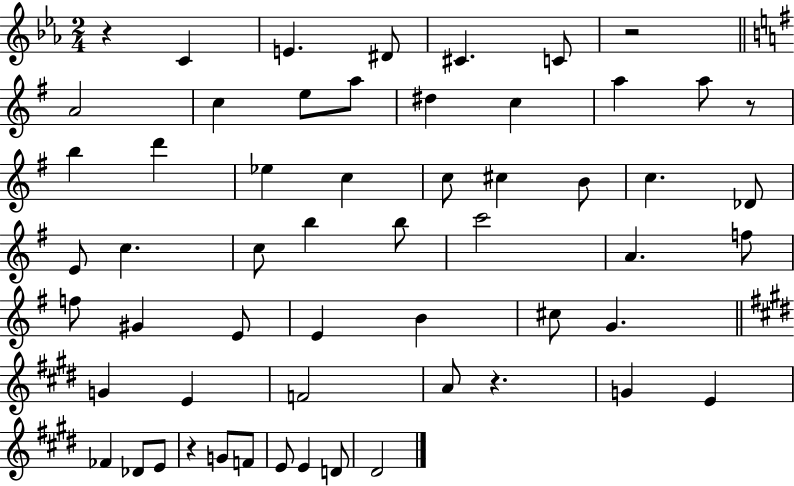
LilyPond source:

{
  \clef treble
  \numericTimeSignature
  \time 2/4
  \key ees \major
  r4 c'4 | e'4. dis'8 | cis'4. c'8 | r2 | \break \bar "||" \break \key e \minor a'2 | c''4 e''8 a''8 | dis''4 c''4 | a''4 a''8 r8 | \break b''4 d'''4 | ees''4 c''4 | c''8 cis''4 b'8 | c''4. des'8 | \break e'8 c''4. | c''8 b''4 b''8 | c'''2 | a'4. f''8 | \break f''8 gis'4 e'8 | e'4 b'4 | cis''8 g'4. | \bar "||" \break \key e \major g'4 e'4 | f'2 | a'8 r4. | g'4 e'4 | \break fes'4 des'8 e'8 | r4 g'8 f'8 | e'8 e'4 d'8 | dis'2 | \break \bar "|."
}